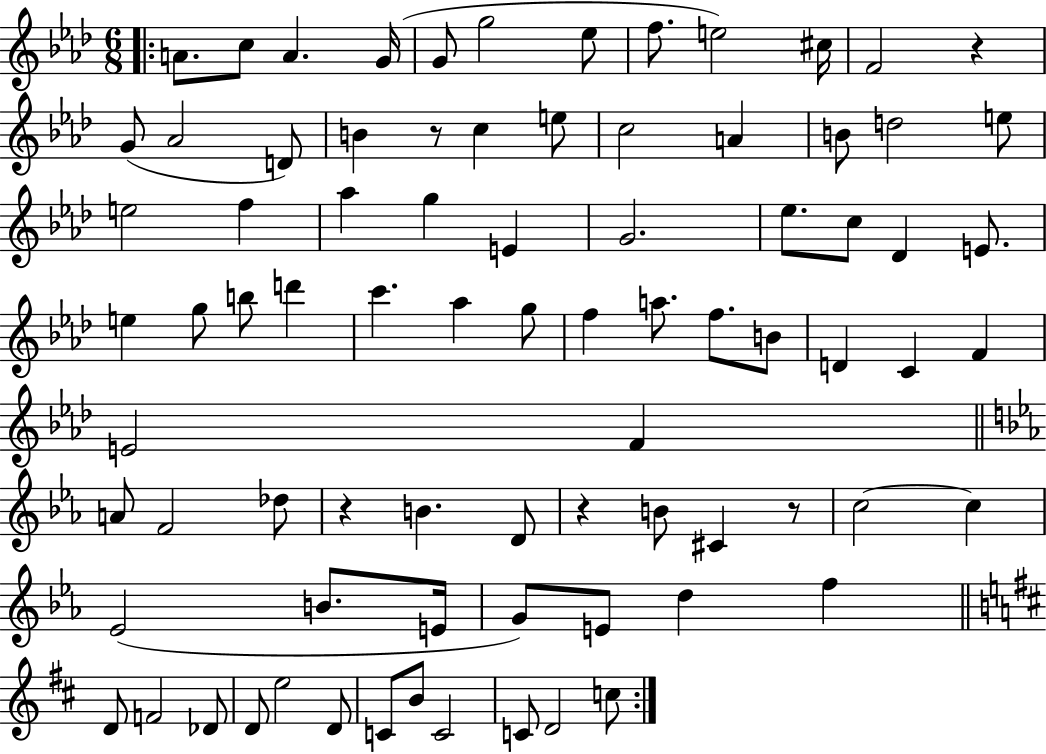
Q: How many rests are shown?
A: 5